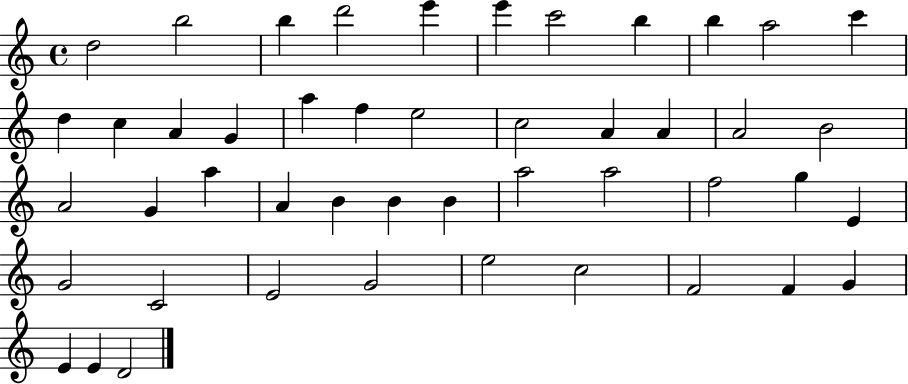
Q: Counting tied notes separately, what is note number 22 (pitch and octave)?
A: A4